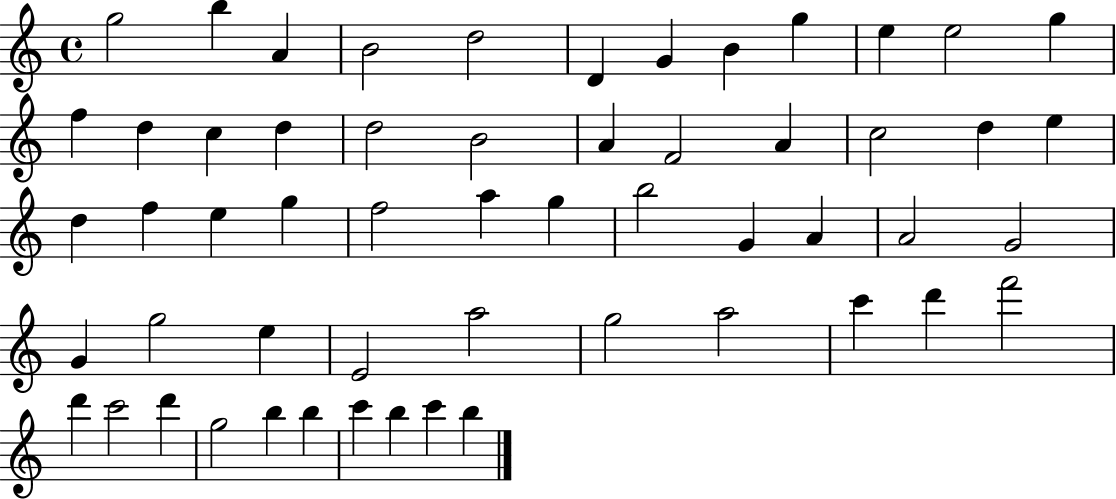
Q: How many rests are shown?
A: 0